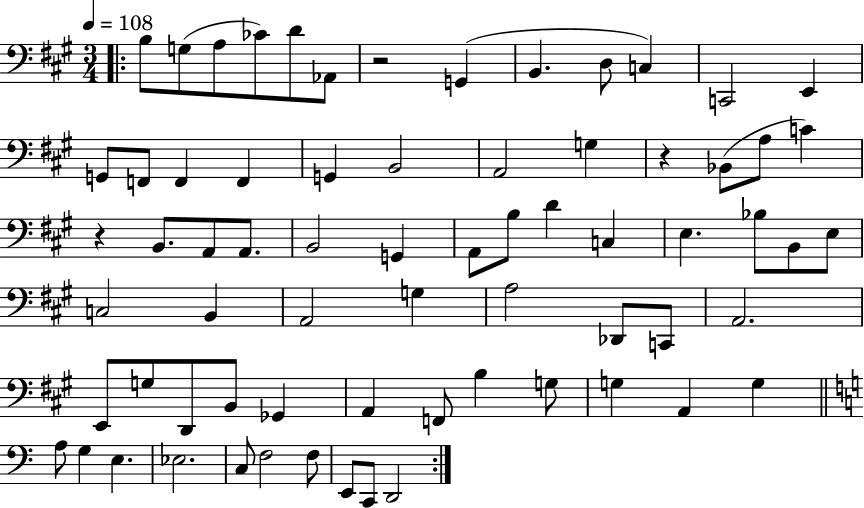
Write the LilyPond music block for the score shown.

{
  \clef bass
  \numericTimeSignature
  \time 3/4
  \key a \major
  \tempo 4 = 108
  \repeat volta 2 { \bar ".|:" b8 g8( a8 ces'8) d'8 aes,8 | r2 g,4( | b,4. d8 c4) | c,2 e,4 | \break g,8 f,8 f,4 f,4 | g,4 b,2 | a,2 g4 | r4 bes,8( a8 c'4) | \break r4 b,8. a,8 a,8. | b,2 g,4 | a,8 b8 d'4 c4 | e4. bes8 b,8 e8 | \break c2 b,4 | a,2 g4 | a2 des,8 c,8 | a,2. | \break e,8 g8 d,8 b,8 ges,4 | a,4 f,8 b4 g8 | g4 a,4 g4 | \bar "||" \break \key c \major a8 g4 e4. | ees2. | c8 f2 f8 | e,8 c,8 d,2 | \break }
}